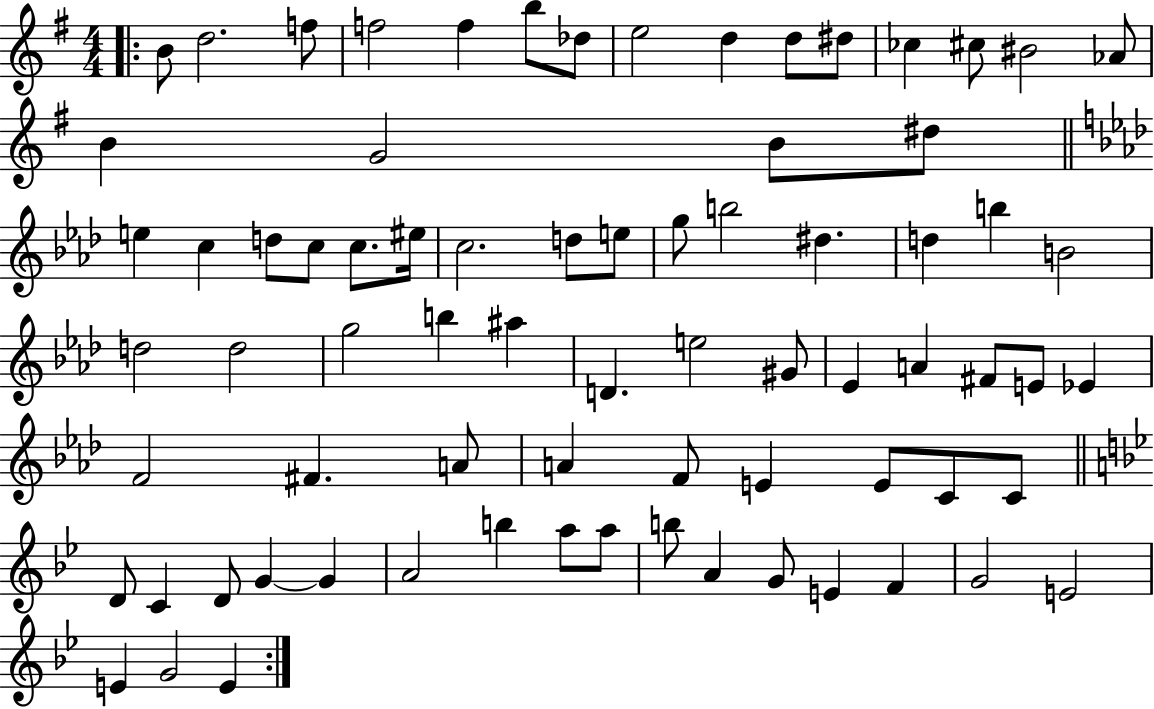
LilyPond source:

{
  \clef treble
  \numericTimeSignature
  \time 4/4
  \key g \major
  \repeat volta 2 { \bar ".|:" b'8 d''2. f''8 | f''2 f''4 b''8 des''8 | e''2 d''4 d''8 dis''8 | ces''4 cis''8 bis'2 aes'8 | \break b'4 g'2 b'8 dis''8 | \bar "||" \break \key aes \major e''4 c''4 d''8 c''8 c''8. eis''16 | c''2. d''8 e''8 | g''8 b''2 dis''4. | d''4 b''4 b'2 | \break d''2 d''2 | g''2 b''4 ais''4 | d'4. e''2 gis'8 | ees'4 a'4 fis'8 e'8 ees'4 | \break f'2 fis'4. a'8 | a'4 f'8 e'4 e'8 c'8 c'8 | \bar "||" \break \key g \minor d'8 c'4 d'8 g'4~ g'4 | a'2 b''4 a''8 a''8 | b''8 a'4 g'8 e'4 f'4 | g'2 e'2 | \break e'4 g'2 e'4 | }
}